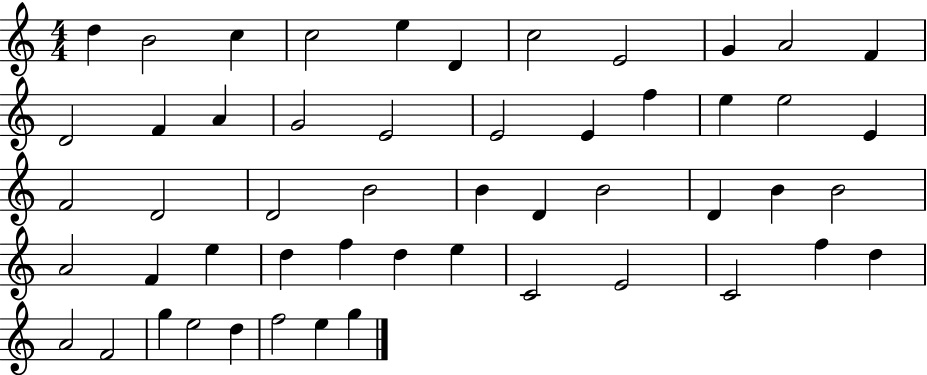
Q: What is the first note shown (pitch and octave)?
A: D5